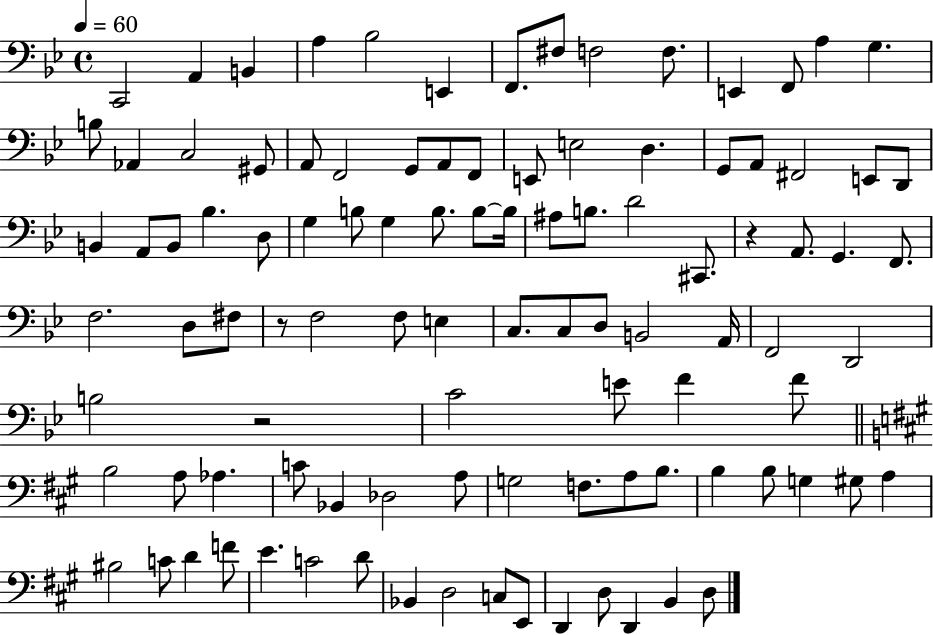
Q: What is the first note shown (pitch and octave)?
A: C2